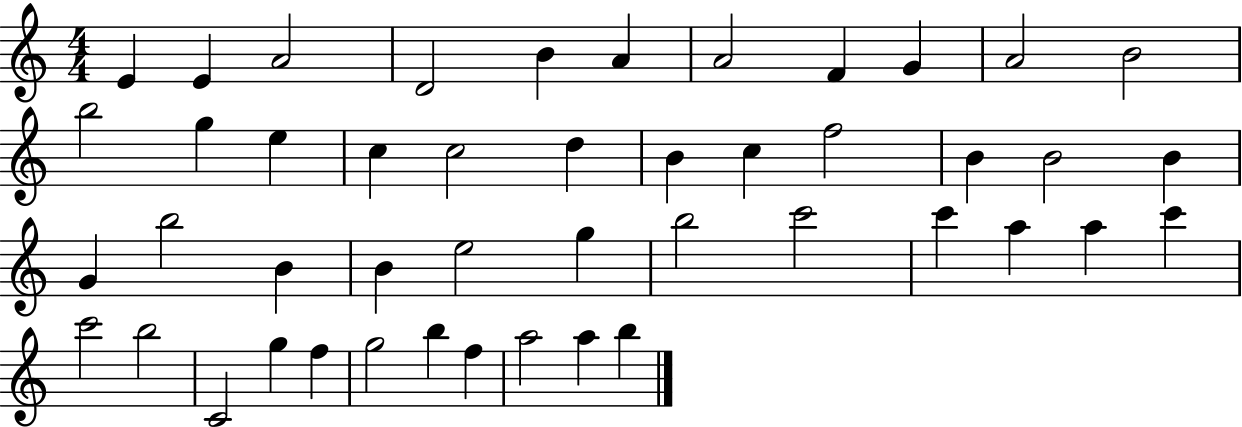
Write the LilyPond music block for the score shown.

{
  \clef treble
  \numericTimeSignature
  \time 4/4
  \key c \major
  e'4 e'4 a'2 | d'2 b'4 a'4 | a'2 f'4 g'4 | a'2 b'2 | \break b''2 g''4 e''4 | c''4 c''2 d''4 | b'4 c''4 f''2 | b'4 b'2 b'4 | \break g'4 b''2 b'4 | b'4 e''2 g''4 | b''2 c'''2 | c'''4 a''4 a''4 c'''4 | \break c'''2 b''2 | c'2 g''4 f''4 | g''2 b''4 f''4 | a''2 a''4 b''4 | \break \bar "|."
}